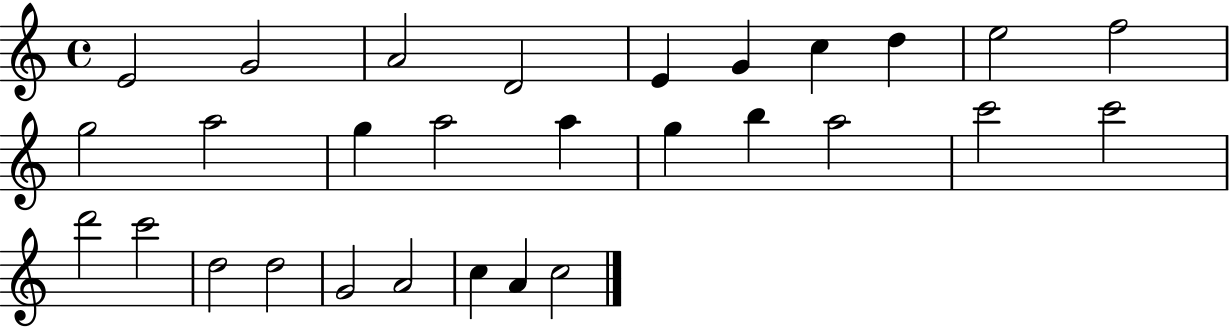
{
  \clef treble
  \time 4/4
  \defaultTimeSignature
  \key c \major
  e'2 g'2 | a'2 d'2 | e'4 g'4 c''4 d''4 | e''2 f''2 | \break g''2 a''2 | g''4 a''2 a''4 | g''4 b''4 a''2 | c'''2 c'''2 | \break d'''2 c'''2 | d''2 d''2 | g'2 a'2 | c''4 a'4 c''2 | \break \bar "|."
}